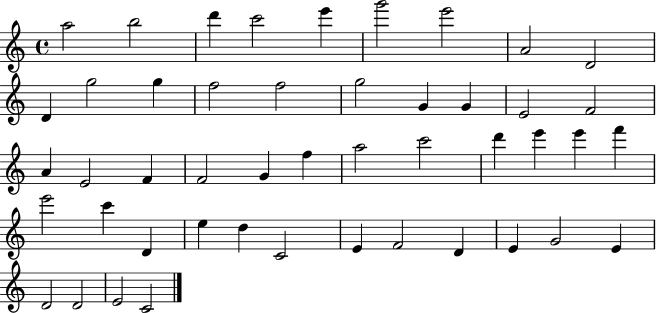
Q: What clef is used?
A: treble